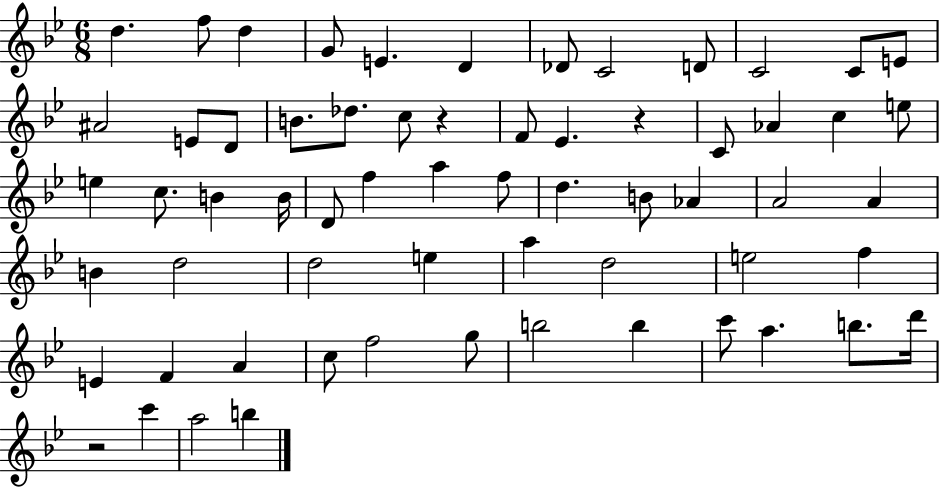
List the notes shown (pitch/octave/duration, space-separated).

D5/q. F5/e D5/q G4/e E4/q. D4/q Db4/e C4/h D4/e C4/h C4/e E4/e A#4/h E4/e D4/e B4/e. Db5/e. C5/e R/q F4/e Eb4/q. R/q C4/e Ab4/q C5/q E5/e E5/q C5/e. B4/q B4/s D4/e F5/q A5/q F5/e D5/q. B4/e Ab4/q A4/h A4/q B4/q D5/h D5/h E5/q A5/q D5/h E5/h F5/q E4/q F4/q A4/q C5/e F5/h G5/e B5/h B5/q C6/e A5/q. B5/e. D6/s R/h C6/q A5/h B5/q